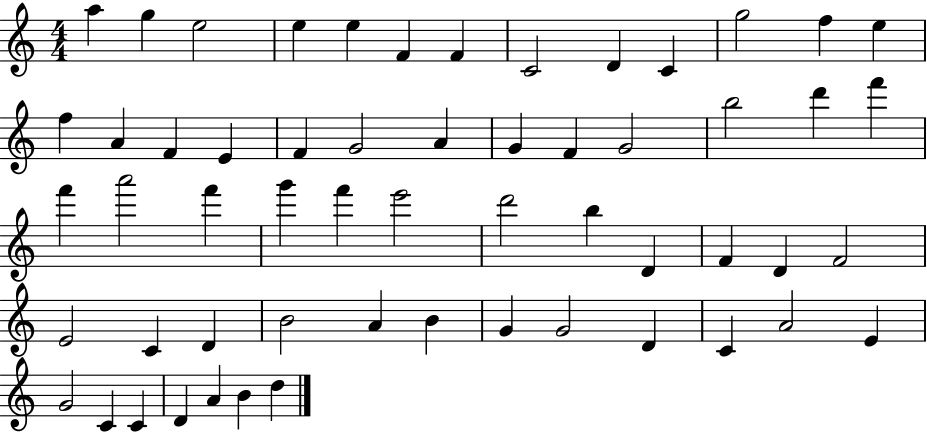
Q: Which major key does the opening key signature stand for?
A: C major